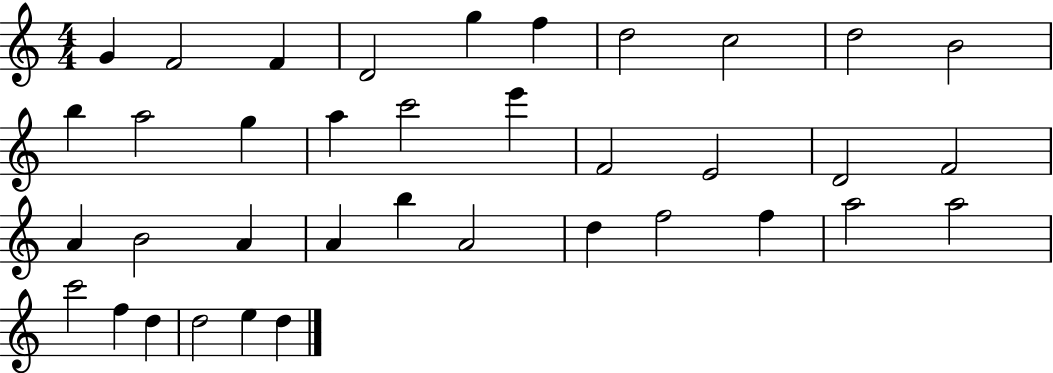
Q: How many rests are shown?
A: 0